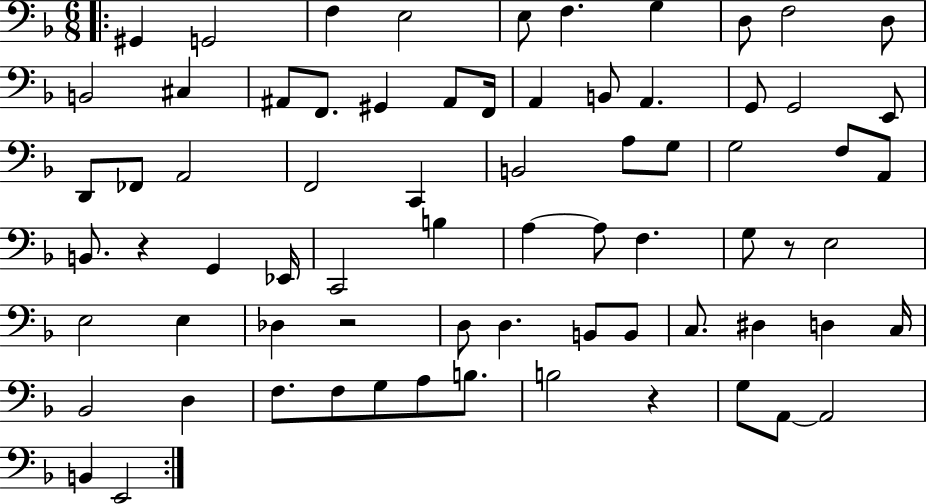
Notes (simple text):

G#2/q G2/h F3/q E3/h E3/e F3/q. G3/q D3/e F3/h D3/e B2/h C#3/q A#2/e F2/e. G#2/q A#2/e F2/s A2/q B2/e A2/q. G2/e G2/h E2/e D2/e Fb2/e A2/h F2/h C2/q B2/h A3/e G3/e G3/h F3/e A2/e B2/e. R/q G2/q Eb2/s C2/h B3/q A3/q A3/e F3/q. G3/e R/e E3/h E3/h E3/q Db3/q R/h D3/e D3/q. B2/e B2/e C3/e. D#3/q D3/q C3/s Bb2/h D3/q F3/e. F3/e G3/e A3/e B3/e. B3/h R/q G3/e A2/e A2/h B2/q E2/h